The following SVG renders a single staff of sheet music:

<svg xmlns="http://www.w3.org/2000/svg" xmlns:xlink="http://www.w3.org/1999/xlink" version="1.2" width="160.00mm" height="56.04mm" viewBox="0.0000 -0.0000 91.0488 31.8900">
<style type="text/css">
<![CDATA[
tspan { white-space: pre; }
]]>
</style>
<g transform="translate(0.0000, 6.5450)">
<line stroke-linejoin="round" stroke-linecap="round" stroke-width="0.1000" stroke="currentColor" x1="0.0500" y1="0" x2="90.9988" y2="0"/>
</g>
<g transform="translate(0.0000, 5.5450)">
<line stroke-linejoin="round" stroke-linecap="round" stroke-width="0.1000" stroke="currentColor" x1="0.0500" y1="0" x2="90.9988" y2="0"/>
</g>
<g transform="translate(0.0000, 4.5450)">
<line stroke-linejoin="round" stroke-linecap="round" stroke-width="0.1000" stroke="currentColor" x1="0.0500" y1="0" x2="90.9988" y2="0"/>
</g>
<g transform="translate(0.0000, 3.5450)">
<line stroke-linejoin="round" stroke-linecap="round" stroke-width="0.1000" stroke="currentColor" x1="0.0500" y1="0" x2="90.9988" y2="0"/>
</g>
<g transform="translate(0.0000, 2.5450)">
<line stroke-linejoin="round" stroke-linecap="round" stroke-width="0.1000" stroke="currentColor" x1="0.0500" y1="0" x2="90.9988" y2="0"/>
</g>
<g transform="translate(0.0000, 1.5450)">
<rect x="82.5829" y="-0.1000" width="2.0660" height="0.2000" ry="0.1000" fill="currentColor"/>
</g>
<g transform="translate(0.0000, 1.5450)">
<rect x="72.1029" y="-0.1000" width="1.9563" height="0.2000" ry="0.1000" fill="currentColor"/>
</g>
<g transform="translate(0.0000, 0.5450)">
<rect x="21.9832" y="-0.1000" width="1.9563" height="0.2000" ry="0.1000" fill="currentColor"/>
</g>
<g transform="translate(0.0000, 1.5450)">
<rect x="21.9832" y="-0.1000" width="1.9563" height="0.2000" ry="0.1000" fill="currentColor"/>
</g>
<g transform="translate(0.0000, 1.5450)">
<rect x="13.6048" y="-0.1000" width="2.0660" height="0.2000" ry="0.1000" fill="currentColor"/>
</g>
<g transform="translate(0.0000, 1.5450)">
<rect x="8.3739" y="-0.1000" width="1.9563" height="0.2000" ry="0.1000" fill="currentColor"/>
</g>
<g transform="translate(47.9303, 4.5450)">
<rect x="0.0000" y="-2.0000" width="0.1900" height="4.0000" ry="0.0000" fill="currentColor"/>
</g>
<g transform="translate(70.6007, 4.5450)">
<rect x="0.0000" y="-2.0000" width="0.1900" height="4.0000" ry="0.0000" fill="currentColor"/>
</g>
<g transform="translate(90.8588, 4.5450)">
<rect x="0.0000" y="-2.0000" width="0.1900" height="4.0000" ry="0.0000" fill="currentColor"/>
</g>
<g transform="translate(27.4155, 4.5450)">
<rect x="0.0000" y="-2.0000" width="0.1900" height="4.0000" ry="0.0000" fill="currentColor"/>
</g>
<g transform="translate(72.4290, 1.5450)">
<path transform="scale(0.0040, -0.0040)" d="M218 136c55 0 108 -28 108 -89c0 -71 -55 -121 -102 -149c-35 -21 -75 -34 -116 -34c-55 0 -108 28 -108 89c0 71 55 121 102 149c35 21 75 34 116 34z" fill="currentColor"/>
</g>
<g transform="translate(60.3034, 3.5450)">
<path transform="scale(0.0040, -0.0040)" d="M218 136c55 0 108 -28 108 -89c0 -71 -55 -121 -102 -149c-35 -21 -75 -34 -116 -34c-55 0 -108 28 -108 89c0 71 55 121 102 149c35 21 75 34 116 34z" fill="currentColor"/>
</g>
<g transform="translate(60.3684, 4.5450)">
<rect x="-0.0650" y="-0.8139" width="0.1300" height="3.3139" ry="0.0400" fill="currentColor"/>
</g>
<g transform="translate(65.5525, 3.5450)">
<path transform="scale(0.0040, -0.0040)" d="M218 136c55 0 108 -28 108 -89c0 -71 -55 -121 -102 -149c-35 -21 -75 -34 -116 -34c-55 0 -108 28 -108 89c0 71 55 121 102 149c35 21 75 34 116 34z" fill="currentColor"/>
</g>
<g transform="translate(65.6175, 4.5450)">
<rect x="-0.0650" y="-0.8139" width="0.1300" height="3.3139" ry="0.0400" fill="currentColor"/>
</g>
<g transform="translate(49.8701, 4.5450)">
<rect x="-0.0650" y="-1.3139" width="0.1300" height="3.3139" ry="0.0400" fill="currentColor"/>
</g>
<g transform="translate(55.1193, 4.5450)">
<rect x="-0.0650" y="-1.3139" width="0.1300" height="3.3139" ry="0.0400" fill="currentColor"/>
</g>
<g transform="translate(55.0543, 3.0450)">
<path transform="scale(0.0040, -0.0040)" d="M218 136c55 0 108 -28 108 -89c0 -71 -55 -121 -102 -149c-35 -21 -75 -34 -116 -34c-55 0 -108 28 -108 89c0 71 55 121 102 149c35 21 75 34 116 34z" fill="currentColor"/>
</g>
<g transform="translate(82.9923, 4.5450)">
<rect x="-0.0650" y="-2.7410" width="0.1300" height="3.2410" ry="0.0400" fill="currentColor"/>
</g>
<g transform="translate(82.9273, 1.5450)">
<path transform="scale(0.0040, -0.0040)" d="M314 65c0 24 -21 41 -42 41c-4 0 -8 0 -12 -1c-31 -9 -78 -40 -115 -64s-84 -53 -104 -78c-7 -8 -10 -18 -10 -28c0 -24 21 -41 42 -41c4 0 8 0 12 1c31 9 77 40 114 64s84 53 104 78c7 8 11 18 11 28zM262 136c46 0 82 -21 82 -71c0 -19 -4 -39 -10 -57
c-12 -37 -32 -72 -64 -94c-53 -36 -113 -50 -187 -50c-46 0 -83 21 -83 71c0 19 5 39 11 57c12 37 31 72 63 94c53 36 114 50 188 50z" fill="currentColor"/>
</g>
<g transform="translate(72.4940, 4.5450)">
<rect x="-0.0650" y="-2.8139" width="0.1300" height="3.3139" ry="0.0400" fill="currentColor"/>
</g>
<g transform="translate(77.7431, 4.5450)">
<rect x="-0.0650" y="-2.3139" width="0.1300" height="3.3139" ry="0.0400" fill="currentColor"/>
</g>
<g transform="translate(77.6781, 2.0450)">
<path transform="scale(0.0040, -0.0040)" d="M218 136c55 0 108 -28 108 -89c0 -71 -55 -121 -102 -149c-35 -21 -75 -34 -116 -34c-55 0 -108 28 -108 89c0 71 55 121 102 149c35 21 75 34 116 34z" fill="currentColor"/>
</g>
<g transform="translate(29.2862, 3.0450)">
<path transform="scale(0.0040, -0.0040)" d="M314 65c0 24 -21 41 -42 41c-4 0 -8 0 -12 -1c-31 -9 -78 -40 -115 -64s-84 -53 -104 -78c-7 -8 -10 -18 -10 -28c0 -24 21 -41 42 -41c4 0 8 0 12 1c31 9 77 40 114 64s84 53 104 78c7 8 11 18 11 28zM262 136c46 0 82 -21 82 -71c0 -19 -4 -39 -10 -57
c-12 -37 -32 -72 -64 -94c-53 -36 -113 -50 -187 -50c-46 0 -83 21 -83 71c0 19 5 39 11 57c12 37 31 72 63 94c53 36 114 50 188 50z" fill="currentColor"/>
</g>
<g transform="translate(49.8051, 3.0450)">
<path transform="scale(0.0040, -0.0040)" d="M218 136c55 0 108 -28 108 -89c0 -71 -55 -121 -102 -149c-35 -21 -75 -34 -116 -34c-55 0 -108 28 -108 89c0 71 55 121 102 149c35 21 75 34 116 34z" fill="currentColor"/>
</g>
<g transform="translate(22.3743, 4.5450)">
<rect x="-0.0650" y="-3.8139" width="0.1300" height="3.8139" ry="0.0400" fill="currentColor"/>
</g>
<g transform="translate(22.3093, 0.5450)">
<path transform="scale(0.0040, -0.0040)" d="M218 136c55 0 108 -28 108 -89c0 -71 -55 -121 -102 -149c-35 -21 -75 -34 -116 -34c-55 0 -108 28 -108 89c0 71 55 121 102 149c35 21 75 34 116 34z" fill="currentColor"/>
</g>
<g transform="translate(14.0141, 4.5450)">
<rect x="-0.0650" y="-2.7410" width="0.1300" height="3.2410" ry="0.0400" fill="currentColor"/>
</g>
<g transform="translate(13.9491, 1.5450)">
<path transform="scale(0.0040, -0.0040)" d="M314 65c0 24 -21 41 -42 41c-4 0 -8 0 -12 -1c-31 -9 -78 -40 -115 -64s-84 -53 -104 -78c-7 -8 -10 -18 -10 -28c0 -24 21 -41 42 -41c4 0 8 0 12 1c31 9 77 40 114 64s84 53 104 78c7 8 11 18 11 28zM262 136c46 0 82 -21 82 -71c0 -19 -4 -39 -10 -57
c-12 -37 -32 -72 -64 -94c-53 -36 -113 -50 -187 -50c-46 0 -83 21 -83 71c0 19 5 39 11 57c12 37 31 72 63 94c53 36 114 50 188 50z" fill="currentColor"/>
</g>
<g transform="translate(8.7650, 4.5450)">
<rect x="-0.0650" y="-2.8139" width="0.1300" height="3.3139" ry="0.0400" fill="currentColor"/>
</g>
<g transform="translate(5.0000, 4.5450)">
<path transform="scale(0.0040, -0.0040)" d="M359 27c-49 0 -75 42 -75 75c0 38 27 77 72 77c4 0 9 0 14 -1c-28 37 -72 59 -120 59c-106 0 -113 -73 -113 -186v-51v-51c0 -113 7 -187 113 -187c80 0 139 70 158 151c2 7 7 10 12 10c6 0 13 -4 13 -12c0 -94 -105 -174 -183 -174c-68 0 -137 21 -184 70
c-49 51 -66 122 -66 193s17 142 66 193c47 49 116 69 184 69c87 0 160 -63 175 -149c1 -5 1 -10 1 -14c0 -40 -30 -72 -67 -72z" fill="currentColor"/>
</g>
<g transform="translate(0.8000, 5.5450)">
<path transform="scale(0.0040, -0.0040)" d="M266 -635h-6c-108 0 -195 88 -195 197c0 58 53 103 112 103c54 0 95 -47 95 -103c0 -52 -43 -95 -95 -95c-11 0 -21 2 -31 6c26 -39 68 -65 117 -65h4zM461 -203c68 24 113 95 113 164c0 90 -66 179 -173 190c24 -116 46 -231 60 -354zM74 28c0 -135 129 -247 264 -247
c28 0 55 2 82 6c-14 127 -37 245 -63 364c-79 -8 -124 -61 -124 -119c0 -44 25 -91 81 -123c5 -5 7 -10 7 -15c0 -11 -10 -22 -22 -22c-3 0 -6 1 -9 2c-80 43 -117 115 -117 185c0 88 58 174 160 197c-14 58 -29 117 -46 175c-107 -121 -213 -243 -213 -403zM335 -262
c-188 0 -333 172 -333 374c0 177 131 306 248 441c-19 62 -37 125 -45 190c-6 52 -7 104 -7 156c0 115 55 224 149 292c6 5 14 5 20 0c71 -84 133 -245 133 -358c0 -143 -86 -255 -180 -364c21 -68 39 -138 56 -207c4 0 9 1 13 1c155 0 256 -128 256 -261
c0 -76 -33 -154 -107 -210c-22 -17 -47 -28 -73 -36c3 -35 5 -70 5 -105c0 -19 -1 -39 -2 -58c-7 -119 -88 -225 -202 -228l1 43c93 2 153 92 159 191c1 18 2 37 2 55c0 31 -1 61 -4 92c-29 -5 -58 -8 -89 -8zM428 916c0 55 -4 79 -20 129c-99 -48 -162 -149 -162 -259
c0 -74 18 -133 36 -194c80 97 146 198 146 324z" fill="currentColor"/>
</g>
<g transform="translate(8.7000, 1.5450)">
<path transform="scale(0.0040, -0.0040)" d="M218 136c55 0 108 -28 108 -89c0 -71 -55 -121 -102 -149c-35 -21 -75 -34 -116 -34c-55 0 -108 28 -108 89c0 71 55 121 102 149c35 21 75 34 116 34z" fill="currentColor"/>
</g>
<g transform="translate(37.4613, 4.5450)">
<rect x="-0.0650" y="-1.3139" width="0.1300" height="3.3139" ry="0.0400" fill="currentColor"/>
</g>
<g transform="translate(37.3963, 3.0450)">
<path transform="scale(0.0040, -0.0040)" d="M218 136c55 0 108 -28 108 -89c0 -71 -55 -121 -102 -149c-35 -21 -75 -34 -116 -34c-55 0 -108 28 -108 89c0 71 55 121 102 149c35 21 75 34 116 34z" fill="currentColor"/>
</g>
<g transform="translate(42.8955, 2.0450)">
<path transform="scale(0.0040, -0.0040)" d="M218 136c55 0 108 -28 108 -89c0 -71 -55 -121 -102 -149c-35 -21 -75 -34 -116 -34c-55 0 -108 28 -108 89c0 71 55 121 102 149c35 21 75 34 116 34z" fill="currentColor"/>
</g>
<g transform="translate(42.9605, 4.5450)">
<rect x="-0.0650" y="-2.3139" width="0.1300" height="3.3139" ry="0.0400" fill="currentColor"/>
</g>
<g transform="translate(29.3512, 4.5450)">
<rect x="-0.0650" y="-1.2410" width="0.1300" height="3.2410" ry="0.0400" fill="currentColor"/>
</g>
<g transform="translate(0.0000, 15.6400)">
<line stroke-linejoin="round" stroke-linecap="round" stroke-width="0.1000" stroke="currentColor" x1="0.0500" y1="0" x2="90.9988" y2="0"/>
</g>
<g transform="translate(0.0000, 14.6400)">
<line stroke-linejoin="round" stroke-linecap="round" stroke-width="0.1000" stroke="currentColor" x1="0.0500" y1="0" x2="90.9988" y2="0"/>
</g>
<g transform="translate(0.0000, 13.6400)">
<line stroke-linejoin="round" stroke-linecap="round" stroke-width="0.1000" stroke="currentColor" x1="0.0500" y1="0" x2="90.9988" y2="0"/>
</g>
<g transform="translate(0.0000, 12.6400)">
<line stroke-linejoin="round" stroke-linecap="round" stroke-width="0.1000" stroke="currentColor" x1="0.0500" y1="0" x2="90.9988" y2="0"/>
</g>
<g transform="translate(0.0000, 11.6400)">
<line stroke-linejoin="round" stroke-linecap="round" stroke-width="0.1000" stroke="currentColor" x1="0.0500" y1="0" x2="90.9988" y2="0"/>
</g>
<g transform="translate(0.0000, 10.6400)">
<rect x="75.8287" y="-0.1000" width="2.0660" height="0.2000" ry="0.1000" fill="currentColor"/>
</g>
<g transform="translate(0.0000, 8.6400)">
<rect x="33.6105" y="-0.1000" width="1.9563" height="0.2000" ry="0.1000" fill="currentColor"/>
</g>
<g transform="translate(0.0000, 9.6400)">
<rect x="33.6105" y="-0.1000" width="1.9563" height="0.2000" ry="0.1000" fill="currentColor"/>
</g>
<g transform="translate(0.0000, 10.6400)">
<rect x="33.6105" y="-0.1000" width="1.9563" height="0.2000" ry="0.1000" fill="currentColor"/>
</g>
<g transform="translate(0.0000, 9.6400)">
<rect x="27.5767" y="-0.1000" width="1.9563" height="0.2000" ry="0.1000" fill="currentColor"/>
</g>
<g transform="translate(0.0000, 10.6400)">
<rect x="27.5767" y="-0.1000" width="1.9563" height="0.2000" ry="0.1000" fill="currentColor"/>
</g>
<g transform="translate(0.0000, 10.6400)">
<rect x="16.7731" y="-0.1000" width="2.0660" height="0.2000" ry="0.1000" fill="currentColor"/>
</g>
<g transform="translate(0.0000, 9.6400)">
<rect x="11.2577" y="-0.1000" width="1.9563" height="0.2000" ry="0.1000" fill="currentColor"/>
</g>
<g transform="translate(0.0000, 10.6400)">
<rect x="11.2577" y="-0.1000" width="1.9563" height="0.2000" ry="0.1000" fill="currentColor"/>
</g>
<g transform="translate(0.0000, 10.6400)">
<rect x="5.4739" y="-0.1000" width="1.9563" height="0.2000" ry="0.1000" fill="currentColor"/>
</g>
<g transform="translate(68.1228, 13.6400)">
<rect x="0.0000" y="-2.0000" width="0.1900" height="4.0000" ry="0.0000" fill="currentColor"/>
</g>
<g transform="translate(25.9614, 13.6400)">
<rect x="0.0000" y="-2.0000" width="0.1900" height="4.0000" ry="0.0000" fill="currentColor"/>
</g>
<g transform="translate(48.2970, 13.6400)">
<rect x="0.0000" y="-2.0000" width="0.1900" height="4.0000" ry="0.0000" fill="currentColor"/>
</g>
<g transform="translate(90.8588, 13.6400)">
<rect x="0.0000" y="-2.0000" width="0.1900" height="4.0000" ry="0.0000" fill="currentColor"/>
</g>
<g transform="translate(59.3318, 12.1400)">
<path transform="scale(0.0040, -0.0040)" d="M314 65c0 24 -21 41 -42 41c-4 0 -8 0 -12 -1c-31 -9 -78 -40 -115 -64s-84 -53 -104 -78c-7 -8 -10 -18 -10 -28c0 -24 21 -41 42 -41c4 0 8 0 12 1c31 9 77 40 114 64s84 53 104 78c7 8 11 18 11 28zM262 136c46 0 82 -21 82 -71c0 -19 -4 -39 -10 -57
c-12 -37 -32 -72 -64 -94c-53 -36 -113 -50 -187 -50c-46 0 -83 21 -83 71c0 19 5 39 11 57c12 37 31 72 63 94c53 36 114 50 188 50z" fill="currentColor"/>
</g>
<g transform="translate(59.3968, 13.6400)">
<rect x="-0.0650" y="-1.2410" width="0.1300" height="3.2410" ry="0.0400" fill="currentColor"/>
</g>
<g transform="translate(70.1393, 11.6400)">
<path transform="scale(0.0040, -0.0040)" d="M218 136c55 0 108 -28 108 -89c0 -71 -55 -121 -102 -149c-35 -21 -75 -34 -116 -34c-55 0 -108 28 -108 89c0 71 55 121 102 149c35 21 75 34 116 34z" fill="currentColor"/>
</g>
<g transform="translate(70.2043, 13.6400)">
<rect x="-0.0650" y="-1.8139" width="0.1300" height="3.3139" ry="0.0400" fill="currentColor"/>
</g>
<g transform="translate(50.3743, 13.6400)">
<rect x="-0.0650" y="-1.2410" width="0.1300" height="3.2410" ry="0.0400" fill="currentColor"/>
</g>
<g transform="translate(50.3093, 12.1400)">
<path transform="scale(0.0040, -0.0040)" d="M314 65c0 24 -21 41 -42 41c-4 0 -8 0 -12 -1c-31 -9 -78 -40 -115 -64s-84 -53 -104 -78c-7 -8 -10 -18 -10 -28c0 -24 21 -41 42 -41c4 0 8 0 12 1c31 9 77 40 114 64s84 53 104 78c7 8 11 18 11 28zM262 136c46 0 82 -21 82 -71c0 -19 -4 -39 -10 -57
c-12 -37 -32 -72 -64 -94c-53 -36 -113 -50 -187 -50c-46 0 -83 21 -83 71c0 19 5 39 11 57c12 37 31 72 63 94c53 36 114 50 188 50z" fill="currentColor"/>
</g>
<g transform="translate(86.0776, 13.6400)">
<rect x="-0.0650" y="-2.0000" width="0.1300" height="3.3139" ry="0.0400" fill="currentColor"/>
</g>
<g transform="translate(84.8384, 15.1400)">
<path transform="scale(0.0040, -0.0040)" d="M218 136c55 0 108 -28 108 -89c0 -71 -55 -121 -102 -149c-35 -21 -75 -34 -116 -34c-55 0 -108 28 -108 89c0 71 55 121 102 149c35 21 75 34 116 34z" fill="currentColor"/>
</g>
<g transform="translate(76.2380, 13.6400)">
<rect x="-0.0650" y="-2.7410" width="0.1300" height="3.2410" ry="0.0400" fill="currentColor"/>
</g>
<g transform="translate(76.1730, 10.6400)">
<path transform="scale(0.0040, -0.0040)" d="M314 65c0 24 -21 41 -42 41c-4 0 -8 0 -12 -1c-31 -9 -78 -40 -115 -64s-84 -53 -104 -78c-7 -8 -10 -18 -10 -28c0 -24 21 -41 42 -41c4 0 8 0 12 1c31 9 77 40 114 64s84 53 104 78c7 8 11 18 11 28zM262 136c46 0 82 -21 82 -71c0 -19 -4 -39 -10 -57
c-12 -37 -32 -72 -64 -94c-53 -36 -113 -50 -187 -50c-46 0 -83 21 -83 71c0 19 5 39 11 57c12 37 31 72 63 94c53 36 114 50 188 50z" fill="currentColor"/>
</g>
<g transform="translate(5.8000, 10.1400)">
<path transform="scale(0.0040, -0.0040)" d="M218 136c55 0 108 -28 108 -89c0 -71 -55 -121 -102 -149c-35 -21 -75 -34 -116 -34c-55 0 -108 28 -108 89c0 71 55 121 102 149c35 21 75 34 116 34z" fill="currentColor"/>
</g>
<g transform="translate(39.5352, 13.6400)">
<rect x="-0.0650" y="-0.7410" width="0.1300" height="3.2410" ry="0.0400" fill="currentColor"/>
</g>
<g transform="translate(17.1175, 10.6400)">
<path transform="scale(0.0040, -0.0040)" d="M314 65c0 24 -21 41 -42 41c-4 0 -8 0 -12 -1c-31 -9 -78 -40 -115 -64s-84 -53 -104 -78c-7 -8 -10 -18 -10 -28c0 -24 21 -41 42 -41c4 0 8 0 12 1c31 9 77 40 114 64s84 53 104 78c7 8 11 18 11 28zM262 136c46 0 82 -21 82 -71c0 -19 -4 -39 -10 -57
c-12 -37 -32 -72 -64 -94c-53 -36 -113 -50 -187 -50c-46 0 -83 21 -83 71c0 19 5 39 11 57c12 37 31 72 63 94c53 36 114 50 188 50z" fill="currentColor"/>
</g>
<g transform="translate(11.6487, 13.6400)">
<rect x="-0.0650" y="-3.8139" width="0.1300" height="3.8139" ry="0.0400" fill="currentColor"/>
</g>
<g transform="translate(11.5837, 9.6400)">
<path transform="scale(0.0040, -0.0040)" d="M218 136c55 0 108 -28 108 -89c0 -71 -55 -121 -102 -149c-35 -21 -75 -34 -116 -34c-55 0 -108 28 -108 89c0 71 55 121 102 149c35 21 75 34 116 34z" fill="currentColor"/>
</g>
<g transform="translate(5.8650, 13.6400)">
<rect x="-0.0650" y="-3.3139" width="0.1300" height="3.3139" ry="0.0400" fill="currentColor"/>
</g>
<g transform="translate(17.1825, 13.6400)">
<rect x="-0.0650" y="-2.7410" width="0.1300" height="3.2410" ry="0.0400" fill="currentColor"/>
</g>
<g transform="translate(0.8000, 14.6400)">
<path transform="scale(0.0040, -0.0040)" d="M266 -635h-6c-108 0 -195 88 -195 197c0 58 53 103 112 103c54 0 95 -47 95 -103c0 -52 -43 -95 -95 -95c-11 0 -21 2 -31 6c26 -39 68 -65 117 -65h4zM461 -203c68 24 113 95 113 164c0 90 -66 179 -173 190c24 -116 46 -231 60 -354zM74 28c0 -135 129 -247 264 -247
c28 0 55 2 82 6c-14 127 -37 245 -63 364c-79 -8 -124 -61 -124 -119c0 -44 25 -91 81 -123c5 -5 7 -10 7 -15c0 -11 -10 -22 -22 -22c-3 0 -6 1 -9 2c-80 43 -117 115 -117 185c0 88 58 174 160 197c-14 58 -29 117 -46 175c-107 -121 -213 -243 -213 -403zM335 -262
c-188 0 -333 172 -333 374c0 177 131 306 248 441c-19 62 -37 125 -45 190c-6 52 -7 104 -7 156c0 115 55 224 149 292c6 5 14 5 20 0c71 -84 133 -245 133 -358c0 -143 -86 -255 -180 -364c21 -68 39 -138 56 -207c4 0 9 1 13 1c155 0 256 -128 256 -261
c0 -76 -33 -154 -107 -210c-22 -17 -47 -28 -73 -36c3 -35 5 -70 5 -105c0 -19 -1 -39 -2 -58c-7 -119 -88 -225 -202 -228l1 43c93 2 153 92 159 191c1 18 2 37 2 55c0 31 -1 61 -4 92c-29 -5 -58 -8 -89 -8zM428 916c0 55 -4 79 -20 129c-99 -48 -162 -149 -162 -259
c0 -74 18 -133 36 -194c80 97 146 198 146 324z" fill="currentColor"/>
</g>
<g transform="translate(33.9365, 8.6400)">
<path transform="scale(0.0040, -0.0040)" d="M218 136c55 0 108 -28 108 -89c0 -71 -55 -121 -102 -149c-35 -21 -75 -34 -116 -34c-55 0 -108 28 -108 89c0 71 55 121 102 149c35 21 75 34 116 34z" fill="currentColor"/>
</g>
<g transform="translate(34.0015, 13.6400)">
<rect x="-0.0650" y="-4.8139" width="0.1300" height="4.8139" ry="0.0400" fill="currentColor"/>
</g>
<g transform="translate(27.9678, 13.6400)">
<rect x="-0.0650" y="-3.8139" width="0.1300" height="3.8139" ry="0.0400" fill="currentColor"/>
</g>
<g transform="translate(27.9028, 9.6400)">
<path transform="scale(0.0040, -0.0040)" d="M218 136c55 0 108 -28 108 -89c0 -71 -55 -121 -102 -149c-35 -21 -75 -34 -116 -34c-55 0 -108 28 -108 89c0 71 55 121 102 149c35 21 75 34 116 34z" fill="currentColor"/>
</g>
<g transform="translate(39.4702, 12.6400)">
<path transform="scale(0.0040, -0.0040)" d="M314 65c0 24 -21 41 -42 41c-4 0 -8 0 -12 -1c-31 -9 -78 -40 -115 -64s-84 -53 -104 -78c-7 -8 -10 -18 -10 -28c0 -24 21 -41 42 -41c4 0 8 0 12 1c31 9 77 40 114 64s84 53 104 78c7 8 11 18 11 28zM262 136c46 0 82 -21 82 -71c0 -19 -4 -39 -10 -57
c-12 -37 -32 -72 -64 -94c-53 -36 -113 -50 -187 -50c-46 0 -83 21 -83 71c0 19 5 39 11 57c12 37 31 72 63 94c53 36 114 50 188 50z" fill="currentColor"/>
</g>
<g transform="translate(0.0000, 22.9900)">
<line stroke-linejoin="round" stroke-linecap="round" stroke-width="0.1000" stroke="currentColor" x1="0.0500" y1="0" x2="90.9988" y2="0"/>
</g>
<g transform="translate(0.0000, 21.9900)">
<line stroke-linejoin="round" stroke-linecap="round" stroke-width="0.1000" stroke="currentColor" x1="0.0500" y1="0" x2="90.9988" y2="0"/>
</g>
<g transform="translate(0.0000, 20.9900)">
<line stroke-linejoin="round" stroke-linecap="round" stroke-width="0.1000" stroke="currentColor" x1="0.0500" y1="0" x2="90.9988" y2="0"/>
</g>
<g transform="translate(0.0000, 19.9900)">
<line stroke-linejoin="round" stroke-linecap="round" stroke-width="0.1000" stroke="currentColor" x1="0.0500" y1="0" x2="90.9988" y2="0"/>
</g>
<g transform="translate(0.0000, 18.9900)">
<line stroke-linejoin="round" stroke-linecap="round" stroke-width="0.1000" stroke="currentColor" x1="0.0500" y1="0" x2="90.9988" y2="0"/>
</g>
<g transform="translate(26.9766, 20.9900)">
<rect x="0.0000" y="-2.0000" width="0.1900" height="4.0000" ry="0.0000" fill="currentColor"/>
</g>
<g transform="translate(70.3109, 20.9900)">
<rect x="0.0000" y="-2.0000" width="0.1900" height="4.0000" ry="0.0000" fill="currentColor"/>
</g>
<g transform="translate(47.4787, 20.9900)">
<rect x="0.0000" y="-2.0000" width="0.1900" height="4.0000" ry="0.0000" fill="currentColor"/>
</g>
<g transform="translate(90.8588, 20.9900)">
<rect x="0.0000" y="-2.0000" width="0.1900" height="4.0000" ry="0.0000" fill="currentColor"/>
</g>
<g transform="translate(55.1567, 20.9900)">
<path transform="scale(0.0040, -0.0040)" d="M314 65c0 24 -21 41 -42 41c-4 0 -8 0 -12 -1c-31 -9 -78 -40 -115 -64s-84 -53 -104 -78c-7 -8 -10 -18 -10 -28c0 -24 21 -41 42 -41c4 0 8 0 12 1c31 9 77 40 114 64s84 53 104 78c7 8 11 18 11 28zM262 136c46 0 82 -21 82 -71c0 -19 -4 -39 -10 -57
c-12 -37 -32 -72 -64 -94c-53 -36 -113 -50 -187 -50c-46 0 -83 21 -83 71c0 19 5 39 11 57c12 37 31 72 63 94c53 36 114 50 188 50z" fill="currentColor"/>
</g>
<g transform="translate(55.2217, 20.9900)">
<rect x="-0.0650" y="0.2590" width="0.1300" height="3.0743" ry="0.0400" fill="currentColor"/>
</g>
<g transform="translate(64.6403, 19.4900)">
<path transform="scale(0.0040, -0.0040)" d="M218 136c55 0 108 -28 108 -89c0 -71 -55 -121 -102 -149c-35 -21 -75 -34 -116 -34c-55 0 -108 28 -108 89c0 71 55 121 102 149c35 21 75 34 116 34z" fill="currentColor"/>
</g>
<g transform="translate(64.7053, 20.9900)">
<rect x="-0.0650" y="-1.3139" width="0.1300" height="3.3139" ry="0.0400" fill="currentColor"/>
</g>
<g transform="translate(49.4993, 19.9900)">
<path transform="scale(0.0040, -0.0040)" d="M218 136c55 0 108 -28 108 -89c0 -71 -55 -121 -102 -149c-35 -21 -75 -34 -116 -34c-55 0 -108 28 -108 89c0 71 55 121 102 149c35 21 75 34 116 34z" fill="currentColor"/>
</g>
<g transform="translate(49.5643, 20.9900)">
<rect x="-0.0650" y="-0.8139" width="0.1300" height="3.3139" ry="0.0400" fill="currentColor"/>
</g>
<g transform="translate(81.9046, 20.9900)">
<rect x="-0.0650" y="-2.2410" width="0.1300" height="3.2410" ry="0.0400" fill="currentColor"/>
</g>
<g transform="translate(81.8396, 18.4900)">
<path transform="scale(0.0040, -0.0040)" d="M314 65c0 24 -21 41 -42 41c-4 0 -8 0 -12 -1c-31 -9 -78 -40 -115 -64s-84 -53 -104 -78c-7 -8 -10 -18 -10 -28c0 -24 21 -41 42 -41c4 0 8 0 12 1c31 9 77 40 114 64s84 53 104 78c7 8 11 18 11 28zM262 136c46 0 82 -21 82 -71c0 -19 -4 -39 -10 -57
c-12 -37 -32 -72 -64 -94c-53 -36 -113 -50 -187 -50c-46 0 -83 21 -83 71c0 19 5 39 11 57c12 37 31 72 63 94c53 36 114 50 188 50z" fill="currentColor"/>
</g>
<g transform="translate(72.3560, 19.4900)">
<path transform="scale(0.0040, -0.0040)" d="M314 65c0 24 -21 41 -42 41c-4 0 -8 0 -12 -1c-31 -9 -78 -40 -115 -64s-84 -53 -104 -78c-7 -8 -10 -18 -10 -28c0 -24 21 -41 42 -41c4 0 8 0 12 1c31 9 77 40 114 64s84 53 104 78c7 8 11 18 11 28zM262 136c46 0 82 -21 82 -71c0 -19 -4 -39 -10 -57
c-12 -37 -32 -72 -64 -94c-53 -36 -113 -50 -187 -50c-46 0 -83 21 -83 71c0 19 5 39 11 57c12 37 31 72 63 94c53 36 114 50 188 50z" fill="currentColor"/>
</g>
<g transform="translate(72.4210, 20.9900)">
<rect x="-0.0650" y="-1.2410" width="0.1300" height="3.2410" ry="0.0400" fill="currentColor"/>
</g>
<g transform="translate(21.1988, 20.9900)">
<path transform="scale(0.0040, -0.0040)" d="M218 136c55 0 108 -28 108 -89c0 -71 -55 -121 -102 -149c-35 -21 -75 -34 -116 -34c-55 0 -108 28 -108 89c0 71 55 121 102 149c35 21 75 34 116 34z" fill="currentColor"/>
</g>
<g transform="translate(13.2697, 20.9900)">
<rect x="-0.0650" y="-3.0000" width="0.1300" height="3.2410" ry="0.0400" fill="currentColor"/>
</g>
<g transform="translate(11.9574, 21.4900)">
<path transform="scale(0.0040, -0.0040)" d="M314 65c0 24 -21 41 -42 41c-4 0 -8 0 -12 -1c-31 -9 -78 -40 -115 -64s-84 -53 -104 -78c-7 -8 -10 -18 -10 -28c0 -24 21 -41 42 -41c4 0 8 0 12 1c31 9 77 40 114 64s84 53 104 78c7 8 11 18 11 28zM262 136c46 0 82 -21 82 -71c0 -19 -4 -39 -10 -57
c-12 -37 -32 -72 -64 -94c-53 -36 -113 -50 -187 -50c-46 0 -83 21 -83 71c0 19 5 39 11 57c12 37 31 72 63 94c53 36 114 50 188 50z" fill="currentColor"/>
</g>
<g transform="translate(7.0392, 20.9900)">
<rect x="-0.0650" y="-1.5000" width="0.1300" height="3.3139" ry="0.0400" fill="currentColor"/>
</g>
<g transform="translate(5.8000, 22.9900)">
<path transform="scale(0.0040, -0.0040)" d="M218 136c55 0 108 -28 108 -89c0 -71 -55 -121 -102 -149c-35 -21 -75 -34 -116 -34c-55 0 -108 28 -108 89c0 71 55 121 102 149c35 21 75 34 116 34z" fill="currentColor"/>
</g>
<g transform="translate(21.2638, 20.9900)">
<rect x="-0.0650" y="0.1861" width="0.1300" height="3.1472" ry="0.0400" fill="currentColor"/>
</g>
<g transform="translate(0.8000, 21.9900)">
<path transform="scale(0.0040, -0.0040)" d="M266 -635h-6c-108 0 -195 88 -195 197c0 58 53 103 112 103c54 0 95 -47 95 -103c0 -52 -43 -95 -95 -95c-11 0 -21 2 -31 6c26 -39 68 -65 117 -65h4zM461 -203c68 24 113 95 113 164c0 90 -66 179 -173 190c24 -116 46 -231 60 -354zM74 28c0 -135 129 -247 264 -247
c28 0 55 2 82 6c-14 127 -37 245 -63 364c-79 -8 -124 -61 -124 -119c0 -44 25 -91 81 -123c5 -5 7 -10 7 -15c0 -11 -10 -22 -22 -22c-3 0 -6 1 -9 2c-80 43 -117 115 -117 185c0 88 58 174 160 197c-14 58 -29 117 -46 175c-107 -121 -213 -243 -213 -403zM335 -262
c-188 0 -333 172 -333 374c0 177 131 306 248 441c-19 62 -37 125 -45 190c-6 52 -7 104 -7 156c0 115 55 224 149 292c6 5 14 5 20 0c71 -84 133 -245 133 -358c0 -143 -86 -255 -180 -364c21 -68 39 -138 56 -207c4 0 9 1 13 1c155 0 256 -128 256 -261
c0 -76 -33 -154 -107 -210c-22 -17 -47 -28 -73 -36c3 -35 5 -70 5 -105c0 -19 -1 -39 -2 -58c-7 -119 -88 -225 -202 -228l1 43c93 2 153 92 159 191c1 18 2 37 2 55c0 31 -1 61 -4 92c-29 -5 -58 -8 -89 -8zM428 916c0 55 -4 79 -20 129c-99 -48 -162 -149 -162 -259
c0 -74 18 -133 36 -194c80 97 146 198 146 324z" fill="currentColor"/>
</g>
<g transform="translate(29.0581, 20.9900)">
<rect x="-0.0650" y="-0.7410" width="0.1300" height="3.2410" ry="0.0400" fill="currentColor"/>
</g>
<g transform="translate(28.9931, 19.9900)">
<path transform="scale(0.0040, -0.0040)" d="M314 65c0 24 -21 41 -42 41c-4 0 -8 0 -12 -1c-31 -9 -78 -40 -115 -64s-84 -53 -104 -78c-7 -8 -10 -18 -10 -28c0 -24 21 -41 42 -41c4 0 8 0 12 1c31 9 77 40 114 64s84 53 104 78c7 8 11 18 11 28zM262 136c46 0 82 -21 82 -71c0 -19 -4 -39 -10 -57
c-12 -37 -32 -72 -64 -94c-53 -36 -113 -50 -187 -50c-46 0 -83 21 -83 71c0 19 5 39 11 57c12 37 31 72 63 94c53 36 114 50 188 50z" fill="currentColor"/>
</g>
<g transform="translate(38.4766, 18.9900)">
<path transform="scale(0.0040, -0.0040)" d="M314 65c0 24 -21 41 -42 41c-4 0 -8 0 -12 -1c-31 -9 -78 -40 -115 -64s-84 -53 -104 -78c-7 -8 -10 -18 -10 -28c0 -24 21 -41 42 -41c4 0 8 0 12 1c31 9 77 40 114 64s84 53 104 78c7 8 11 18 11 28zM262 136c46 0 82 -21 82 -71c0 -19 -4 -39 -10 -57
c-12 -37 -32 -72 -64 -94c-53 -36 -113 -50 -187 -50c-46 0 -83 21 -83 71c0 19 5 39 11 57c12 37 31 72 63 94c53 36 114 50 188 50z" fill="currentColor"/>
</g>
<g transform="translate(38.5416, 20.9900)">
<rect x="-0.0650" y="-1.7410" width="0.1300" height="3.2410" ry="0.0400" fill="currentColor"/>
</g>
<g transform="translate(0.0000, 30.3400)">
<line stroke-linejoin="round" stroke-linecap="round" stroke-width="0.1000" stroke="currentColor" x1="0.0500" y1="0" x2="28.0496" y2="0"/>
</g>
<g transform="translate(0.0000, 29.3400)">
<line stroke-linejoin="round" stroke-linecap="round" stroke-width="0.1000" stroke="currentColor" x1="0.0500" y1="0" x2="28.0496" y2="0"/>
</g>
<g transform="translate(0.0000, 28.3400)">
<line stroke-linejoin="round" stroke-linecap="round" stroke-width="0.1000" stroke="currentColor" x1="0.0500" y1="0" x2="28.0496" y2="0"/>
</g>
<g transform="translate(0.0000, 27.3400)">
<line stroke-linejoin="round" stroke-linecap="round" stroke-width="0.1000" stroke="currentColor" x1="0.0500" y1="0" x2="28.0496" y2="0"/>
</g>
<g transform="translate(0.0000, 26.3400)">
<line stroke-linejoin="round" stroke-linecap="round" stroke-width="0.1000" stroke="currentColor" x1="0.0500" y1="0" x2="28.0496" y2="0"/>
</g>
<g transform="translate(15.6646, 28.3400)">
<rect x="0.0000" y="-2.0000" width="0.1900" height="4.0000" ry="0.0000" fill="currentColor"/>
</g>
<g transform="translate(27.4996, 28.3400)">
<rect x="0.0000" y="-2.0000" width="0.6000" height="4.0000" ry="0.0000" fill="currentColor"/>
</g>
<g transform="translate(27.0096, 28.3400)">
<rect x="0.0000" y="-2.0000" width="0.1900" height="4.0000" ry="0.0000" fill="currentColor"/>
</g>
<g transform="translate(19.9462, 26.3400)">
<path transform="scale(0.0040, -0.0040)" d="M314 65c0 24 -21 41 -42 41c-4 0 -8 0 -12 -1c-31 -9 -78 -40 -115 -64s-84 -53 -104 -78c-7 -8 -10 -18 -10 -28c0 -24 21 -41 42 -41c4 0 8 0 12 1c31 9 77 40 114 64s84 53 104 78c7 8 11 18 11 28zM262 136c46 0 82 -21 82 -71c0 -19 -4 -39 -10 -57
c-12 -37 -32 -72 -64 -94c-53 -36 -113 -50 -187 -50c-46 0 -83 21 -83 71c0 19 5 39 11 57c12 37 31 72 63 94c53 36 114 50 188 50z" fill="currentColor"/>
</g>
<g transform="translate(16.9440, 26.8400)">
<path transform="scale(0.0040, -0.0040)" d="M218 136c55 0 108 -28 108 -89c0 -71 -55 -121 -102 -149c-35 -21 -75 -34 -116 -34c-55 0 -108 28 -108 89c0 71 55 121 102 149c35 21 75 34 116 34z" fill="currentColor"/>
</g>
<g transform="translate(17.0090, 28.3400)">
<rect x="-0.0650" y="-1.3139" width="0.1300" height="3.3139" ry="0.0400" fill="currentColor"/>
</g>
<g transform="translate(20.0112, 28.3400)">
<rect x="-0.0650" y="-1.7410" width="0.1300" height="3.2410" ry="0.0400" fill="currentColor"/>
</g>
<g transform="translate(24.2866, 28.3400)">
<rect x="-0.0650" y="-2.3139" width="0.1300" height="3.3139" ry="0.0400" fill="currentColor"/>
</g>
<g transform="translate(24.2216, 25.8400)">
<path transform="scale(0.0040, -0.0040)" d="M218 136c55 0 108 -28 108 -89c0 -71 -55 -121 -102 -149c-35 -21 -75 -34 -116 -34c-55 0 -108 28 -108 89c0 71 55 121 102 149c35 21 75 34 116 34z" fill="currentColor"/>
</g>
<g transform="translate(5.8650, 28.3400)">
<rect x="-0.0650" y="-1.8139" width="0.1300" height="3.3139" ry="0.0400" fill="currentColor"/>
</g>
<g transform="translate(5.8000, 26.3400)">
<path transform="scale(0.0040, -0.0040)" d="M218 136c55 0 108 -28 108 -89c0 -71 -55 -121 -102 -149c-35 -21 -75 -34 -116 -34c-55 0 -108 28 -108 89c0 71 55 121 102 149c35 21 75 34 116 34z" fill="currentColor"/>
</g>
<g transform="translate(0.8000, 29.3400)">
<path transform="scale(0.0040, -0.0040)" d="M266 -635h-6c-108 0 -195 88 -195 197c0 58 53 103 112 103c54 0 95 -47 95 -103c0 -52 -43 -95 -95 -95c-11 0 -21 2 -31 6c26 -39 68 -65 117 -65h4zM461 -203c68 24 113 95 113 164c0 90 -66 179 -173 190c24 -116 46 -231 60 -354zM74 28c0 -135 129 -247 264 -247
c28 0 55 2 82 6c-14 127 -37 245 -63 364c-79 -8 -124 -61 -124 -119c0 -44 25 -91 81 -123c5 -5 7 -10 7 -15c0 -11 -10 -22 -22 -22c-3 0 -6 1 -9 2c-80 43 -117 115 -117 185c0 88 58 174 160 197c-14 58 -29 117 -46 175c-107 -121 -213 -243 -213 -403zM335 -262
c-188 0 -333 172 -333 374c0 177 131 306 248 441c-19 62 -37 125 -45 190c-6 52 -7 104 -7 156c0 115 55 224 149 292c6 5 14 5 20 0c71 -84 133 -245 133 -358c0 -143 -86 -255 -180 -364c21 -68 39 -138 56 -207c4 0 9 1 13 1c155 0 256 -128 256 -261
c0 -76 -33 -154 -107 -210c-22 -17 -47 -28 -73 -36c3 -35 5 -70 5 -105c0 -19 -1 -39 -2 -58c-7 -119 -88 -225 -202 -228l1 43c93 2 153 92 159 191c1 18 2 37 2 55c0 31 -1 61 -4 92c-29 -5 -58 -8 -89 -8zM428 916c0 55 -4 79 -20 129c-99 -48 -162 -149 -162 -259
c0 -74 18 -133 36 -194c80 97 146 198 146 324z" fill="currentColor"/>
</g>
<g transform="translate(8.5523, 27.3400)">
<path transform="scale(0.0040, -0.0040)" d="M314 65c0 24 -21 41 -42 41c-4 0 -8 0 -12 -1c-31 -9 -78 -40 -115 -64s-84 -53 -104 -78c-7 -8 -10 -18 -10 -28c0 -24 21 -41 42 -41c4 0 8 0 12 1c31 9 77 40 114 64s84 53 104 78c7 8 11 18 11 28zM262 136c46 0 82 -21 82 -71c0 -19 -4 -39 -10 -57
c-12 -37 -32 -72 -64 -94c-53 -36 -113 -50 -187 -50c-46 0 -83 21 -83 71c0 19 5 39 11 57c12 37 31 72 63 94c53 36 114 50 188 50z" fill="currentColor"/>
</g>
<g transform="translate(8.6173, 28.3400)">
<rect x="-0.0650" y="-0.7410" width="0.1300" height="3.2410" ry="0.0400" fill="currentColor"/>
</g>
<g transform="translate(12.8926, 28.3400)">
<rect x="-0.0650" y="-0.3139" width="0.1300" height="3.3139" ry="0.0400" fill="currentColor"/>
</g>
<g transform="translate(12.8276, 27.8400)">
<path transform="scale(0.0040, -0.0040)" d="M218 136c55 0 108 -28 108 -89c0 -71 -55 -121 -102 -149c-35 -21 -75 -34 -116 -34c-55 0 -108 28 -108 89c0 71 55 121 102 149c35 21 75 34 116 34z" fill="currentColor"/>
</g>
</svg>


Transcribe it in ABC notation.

X:1
T:
M:C
L:1/8
K:C
a2 a4 c'2 | e4 e2 g2 | e2 e2 d2 d2 | a2 g2 a4 |
b2 c'2 a4 | c'2 e'2 d4 | e4 e4 | f2 a4 F2 |
E2 A4 B2 | d4 f4 | d2 B4 e2 | e4 g4 |
f2 d4 c2 | e2 f4 g2 |]